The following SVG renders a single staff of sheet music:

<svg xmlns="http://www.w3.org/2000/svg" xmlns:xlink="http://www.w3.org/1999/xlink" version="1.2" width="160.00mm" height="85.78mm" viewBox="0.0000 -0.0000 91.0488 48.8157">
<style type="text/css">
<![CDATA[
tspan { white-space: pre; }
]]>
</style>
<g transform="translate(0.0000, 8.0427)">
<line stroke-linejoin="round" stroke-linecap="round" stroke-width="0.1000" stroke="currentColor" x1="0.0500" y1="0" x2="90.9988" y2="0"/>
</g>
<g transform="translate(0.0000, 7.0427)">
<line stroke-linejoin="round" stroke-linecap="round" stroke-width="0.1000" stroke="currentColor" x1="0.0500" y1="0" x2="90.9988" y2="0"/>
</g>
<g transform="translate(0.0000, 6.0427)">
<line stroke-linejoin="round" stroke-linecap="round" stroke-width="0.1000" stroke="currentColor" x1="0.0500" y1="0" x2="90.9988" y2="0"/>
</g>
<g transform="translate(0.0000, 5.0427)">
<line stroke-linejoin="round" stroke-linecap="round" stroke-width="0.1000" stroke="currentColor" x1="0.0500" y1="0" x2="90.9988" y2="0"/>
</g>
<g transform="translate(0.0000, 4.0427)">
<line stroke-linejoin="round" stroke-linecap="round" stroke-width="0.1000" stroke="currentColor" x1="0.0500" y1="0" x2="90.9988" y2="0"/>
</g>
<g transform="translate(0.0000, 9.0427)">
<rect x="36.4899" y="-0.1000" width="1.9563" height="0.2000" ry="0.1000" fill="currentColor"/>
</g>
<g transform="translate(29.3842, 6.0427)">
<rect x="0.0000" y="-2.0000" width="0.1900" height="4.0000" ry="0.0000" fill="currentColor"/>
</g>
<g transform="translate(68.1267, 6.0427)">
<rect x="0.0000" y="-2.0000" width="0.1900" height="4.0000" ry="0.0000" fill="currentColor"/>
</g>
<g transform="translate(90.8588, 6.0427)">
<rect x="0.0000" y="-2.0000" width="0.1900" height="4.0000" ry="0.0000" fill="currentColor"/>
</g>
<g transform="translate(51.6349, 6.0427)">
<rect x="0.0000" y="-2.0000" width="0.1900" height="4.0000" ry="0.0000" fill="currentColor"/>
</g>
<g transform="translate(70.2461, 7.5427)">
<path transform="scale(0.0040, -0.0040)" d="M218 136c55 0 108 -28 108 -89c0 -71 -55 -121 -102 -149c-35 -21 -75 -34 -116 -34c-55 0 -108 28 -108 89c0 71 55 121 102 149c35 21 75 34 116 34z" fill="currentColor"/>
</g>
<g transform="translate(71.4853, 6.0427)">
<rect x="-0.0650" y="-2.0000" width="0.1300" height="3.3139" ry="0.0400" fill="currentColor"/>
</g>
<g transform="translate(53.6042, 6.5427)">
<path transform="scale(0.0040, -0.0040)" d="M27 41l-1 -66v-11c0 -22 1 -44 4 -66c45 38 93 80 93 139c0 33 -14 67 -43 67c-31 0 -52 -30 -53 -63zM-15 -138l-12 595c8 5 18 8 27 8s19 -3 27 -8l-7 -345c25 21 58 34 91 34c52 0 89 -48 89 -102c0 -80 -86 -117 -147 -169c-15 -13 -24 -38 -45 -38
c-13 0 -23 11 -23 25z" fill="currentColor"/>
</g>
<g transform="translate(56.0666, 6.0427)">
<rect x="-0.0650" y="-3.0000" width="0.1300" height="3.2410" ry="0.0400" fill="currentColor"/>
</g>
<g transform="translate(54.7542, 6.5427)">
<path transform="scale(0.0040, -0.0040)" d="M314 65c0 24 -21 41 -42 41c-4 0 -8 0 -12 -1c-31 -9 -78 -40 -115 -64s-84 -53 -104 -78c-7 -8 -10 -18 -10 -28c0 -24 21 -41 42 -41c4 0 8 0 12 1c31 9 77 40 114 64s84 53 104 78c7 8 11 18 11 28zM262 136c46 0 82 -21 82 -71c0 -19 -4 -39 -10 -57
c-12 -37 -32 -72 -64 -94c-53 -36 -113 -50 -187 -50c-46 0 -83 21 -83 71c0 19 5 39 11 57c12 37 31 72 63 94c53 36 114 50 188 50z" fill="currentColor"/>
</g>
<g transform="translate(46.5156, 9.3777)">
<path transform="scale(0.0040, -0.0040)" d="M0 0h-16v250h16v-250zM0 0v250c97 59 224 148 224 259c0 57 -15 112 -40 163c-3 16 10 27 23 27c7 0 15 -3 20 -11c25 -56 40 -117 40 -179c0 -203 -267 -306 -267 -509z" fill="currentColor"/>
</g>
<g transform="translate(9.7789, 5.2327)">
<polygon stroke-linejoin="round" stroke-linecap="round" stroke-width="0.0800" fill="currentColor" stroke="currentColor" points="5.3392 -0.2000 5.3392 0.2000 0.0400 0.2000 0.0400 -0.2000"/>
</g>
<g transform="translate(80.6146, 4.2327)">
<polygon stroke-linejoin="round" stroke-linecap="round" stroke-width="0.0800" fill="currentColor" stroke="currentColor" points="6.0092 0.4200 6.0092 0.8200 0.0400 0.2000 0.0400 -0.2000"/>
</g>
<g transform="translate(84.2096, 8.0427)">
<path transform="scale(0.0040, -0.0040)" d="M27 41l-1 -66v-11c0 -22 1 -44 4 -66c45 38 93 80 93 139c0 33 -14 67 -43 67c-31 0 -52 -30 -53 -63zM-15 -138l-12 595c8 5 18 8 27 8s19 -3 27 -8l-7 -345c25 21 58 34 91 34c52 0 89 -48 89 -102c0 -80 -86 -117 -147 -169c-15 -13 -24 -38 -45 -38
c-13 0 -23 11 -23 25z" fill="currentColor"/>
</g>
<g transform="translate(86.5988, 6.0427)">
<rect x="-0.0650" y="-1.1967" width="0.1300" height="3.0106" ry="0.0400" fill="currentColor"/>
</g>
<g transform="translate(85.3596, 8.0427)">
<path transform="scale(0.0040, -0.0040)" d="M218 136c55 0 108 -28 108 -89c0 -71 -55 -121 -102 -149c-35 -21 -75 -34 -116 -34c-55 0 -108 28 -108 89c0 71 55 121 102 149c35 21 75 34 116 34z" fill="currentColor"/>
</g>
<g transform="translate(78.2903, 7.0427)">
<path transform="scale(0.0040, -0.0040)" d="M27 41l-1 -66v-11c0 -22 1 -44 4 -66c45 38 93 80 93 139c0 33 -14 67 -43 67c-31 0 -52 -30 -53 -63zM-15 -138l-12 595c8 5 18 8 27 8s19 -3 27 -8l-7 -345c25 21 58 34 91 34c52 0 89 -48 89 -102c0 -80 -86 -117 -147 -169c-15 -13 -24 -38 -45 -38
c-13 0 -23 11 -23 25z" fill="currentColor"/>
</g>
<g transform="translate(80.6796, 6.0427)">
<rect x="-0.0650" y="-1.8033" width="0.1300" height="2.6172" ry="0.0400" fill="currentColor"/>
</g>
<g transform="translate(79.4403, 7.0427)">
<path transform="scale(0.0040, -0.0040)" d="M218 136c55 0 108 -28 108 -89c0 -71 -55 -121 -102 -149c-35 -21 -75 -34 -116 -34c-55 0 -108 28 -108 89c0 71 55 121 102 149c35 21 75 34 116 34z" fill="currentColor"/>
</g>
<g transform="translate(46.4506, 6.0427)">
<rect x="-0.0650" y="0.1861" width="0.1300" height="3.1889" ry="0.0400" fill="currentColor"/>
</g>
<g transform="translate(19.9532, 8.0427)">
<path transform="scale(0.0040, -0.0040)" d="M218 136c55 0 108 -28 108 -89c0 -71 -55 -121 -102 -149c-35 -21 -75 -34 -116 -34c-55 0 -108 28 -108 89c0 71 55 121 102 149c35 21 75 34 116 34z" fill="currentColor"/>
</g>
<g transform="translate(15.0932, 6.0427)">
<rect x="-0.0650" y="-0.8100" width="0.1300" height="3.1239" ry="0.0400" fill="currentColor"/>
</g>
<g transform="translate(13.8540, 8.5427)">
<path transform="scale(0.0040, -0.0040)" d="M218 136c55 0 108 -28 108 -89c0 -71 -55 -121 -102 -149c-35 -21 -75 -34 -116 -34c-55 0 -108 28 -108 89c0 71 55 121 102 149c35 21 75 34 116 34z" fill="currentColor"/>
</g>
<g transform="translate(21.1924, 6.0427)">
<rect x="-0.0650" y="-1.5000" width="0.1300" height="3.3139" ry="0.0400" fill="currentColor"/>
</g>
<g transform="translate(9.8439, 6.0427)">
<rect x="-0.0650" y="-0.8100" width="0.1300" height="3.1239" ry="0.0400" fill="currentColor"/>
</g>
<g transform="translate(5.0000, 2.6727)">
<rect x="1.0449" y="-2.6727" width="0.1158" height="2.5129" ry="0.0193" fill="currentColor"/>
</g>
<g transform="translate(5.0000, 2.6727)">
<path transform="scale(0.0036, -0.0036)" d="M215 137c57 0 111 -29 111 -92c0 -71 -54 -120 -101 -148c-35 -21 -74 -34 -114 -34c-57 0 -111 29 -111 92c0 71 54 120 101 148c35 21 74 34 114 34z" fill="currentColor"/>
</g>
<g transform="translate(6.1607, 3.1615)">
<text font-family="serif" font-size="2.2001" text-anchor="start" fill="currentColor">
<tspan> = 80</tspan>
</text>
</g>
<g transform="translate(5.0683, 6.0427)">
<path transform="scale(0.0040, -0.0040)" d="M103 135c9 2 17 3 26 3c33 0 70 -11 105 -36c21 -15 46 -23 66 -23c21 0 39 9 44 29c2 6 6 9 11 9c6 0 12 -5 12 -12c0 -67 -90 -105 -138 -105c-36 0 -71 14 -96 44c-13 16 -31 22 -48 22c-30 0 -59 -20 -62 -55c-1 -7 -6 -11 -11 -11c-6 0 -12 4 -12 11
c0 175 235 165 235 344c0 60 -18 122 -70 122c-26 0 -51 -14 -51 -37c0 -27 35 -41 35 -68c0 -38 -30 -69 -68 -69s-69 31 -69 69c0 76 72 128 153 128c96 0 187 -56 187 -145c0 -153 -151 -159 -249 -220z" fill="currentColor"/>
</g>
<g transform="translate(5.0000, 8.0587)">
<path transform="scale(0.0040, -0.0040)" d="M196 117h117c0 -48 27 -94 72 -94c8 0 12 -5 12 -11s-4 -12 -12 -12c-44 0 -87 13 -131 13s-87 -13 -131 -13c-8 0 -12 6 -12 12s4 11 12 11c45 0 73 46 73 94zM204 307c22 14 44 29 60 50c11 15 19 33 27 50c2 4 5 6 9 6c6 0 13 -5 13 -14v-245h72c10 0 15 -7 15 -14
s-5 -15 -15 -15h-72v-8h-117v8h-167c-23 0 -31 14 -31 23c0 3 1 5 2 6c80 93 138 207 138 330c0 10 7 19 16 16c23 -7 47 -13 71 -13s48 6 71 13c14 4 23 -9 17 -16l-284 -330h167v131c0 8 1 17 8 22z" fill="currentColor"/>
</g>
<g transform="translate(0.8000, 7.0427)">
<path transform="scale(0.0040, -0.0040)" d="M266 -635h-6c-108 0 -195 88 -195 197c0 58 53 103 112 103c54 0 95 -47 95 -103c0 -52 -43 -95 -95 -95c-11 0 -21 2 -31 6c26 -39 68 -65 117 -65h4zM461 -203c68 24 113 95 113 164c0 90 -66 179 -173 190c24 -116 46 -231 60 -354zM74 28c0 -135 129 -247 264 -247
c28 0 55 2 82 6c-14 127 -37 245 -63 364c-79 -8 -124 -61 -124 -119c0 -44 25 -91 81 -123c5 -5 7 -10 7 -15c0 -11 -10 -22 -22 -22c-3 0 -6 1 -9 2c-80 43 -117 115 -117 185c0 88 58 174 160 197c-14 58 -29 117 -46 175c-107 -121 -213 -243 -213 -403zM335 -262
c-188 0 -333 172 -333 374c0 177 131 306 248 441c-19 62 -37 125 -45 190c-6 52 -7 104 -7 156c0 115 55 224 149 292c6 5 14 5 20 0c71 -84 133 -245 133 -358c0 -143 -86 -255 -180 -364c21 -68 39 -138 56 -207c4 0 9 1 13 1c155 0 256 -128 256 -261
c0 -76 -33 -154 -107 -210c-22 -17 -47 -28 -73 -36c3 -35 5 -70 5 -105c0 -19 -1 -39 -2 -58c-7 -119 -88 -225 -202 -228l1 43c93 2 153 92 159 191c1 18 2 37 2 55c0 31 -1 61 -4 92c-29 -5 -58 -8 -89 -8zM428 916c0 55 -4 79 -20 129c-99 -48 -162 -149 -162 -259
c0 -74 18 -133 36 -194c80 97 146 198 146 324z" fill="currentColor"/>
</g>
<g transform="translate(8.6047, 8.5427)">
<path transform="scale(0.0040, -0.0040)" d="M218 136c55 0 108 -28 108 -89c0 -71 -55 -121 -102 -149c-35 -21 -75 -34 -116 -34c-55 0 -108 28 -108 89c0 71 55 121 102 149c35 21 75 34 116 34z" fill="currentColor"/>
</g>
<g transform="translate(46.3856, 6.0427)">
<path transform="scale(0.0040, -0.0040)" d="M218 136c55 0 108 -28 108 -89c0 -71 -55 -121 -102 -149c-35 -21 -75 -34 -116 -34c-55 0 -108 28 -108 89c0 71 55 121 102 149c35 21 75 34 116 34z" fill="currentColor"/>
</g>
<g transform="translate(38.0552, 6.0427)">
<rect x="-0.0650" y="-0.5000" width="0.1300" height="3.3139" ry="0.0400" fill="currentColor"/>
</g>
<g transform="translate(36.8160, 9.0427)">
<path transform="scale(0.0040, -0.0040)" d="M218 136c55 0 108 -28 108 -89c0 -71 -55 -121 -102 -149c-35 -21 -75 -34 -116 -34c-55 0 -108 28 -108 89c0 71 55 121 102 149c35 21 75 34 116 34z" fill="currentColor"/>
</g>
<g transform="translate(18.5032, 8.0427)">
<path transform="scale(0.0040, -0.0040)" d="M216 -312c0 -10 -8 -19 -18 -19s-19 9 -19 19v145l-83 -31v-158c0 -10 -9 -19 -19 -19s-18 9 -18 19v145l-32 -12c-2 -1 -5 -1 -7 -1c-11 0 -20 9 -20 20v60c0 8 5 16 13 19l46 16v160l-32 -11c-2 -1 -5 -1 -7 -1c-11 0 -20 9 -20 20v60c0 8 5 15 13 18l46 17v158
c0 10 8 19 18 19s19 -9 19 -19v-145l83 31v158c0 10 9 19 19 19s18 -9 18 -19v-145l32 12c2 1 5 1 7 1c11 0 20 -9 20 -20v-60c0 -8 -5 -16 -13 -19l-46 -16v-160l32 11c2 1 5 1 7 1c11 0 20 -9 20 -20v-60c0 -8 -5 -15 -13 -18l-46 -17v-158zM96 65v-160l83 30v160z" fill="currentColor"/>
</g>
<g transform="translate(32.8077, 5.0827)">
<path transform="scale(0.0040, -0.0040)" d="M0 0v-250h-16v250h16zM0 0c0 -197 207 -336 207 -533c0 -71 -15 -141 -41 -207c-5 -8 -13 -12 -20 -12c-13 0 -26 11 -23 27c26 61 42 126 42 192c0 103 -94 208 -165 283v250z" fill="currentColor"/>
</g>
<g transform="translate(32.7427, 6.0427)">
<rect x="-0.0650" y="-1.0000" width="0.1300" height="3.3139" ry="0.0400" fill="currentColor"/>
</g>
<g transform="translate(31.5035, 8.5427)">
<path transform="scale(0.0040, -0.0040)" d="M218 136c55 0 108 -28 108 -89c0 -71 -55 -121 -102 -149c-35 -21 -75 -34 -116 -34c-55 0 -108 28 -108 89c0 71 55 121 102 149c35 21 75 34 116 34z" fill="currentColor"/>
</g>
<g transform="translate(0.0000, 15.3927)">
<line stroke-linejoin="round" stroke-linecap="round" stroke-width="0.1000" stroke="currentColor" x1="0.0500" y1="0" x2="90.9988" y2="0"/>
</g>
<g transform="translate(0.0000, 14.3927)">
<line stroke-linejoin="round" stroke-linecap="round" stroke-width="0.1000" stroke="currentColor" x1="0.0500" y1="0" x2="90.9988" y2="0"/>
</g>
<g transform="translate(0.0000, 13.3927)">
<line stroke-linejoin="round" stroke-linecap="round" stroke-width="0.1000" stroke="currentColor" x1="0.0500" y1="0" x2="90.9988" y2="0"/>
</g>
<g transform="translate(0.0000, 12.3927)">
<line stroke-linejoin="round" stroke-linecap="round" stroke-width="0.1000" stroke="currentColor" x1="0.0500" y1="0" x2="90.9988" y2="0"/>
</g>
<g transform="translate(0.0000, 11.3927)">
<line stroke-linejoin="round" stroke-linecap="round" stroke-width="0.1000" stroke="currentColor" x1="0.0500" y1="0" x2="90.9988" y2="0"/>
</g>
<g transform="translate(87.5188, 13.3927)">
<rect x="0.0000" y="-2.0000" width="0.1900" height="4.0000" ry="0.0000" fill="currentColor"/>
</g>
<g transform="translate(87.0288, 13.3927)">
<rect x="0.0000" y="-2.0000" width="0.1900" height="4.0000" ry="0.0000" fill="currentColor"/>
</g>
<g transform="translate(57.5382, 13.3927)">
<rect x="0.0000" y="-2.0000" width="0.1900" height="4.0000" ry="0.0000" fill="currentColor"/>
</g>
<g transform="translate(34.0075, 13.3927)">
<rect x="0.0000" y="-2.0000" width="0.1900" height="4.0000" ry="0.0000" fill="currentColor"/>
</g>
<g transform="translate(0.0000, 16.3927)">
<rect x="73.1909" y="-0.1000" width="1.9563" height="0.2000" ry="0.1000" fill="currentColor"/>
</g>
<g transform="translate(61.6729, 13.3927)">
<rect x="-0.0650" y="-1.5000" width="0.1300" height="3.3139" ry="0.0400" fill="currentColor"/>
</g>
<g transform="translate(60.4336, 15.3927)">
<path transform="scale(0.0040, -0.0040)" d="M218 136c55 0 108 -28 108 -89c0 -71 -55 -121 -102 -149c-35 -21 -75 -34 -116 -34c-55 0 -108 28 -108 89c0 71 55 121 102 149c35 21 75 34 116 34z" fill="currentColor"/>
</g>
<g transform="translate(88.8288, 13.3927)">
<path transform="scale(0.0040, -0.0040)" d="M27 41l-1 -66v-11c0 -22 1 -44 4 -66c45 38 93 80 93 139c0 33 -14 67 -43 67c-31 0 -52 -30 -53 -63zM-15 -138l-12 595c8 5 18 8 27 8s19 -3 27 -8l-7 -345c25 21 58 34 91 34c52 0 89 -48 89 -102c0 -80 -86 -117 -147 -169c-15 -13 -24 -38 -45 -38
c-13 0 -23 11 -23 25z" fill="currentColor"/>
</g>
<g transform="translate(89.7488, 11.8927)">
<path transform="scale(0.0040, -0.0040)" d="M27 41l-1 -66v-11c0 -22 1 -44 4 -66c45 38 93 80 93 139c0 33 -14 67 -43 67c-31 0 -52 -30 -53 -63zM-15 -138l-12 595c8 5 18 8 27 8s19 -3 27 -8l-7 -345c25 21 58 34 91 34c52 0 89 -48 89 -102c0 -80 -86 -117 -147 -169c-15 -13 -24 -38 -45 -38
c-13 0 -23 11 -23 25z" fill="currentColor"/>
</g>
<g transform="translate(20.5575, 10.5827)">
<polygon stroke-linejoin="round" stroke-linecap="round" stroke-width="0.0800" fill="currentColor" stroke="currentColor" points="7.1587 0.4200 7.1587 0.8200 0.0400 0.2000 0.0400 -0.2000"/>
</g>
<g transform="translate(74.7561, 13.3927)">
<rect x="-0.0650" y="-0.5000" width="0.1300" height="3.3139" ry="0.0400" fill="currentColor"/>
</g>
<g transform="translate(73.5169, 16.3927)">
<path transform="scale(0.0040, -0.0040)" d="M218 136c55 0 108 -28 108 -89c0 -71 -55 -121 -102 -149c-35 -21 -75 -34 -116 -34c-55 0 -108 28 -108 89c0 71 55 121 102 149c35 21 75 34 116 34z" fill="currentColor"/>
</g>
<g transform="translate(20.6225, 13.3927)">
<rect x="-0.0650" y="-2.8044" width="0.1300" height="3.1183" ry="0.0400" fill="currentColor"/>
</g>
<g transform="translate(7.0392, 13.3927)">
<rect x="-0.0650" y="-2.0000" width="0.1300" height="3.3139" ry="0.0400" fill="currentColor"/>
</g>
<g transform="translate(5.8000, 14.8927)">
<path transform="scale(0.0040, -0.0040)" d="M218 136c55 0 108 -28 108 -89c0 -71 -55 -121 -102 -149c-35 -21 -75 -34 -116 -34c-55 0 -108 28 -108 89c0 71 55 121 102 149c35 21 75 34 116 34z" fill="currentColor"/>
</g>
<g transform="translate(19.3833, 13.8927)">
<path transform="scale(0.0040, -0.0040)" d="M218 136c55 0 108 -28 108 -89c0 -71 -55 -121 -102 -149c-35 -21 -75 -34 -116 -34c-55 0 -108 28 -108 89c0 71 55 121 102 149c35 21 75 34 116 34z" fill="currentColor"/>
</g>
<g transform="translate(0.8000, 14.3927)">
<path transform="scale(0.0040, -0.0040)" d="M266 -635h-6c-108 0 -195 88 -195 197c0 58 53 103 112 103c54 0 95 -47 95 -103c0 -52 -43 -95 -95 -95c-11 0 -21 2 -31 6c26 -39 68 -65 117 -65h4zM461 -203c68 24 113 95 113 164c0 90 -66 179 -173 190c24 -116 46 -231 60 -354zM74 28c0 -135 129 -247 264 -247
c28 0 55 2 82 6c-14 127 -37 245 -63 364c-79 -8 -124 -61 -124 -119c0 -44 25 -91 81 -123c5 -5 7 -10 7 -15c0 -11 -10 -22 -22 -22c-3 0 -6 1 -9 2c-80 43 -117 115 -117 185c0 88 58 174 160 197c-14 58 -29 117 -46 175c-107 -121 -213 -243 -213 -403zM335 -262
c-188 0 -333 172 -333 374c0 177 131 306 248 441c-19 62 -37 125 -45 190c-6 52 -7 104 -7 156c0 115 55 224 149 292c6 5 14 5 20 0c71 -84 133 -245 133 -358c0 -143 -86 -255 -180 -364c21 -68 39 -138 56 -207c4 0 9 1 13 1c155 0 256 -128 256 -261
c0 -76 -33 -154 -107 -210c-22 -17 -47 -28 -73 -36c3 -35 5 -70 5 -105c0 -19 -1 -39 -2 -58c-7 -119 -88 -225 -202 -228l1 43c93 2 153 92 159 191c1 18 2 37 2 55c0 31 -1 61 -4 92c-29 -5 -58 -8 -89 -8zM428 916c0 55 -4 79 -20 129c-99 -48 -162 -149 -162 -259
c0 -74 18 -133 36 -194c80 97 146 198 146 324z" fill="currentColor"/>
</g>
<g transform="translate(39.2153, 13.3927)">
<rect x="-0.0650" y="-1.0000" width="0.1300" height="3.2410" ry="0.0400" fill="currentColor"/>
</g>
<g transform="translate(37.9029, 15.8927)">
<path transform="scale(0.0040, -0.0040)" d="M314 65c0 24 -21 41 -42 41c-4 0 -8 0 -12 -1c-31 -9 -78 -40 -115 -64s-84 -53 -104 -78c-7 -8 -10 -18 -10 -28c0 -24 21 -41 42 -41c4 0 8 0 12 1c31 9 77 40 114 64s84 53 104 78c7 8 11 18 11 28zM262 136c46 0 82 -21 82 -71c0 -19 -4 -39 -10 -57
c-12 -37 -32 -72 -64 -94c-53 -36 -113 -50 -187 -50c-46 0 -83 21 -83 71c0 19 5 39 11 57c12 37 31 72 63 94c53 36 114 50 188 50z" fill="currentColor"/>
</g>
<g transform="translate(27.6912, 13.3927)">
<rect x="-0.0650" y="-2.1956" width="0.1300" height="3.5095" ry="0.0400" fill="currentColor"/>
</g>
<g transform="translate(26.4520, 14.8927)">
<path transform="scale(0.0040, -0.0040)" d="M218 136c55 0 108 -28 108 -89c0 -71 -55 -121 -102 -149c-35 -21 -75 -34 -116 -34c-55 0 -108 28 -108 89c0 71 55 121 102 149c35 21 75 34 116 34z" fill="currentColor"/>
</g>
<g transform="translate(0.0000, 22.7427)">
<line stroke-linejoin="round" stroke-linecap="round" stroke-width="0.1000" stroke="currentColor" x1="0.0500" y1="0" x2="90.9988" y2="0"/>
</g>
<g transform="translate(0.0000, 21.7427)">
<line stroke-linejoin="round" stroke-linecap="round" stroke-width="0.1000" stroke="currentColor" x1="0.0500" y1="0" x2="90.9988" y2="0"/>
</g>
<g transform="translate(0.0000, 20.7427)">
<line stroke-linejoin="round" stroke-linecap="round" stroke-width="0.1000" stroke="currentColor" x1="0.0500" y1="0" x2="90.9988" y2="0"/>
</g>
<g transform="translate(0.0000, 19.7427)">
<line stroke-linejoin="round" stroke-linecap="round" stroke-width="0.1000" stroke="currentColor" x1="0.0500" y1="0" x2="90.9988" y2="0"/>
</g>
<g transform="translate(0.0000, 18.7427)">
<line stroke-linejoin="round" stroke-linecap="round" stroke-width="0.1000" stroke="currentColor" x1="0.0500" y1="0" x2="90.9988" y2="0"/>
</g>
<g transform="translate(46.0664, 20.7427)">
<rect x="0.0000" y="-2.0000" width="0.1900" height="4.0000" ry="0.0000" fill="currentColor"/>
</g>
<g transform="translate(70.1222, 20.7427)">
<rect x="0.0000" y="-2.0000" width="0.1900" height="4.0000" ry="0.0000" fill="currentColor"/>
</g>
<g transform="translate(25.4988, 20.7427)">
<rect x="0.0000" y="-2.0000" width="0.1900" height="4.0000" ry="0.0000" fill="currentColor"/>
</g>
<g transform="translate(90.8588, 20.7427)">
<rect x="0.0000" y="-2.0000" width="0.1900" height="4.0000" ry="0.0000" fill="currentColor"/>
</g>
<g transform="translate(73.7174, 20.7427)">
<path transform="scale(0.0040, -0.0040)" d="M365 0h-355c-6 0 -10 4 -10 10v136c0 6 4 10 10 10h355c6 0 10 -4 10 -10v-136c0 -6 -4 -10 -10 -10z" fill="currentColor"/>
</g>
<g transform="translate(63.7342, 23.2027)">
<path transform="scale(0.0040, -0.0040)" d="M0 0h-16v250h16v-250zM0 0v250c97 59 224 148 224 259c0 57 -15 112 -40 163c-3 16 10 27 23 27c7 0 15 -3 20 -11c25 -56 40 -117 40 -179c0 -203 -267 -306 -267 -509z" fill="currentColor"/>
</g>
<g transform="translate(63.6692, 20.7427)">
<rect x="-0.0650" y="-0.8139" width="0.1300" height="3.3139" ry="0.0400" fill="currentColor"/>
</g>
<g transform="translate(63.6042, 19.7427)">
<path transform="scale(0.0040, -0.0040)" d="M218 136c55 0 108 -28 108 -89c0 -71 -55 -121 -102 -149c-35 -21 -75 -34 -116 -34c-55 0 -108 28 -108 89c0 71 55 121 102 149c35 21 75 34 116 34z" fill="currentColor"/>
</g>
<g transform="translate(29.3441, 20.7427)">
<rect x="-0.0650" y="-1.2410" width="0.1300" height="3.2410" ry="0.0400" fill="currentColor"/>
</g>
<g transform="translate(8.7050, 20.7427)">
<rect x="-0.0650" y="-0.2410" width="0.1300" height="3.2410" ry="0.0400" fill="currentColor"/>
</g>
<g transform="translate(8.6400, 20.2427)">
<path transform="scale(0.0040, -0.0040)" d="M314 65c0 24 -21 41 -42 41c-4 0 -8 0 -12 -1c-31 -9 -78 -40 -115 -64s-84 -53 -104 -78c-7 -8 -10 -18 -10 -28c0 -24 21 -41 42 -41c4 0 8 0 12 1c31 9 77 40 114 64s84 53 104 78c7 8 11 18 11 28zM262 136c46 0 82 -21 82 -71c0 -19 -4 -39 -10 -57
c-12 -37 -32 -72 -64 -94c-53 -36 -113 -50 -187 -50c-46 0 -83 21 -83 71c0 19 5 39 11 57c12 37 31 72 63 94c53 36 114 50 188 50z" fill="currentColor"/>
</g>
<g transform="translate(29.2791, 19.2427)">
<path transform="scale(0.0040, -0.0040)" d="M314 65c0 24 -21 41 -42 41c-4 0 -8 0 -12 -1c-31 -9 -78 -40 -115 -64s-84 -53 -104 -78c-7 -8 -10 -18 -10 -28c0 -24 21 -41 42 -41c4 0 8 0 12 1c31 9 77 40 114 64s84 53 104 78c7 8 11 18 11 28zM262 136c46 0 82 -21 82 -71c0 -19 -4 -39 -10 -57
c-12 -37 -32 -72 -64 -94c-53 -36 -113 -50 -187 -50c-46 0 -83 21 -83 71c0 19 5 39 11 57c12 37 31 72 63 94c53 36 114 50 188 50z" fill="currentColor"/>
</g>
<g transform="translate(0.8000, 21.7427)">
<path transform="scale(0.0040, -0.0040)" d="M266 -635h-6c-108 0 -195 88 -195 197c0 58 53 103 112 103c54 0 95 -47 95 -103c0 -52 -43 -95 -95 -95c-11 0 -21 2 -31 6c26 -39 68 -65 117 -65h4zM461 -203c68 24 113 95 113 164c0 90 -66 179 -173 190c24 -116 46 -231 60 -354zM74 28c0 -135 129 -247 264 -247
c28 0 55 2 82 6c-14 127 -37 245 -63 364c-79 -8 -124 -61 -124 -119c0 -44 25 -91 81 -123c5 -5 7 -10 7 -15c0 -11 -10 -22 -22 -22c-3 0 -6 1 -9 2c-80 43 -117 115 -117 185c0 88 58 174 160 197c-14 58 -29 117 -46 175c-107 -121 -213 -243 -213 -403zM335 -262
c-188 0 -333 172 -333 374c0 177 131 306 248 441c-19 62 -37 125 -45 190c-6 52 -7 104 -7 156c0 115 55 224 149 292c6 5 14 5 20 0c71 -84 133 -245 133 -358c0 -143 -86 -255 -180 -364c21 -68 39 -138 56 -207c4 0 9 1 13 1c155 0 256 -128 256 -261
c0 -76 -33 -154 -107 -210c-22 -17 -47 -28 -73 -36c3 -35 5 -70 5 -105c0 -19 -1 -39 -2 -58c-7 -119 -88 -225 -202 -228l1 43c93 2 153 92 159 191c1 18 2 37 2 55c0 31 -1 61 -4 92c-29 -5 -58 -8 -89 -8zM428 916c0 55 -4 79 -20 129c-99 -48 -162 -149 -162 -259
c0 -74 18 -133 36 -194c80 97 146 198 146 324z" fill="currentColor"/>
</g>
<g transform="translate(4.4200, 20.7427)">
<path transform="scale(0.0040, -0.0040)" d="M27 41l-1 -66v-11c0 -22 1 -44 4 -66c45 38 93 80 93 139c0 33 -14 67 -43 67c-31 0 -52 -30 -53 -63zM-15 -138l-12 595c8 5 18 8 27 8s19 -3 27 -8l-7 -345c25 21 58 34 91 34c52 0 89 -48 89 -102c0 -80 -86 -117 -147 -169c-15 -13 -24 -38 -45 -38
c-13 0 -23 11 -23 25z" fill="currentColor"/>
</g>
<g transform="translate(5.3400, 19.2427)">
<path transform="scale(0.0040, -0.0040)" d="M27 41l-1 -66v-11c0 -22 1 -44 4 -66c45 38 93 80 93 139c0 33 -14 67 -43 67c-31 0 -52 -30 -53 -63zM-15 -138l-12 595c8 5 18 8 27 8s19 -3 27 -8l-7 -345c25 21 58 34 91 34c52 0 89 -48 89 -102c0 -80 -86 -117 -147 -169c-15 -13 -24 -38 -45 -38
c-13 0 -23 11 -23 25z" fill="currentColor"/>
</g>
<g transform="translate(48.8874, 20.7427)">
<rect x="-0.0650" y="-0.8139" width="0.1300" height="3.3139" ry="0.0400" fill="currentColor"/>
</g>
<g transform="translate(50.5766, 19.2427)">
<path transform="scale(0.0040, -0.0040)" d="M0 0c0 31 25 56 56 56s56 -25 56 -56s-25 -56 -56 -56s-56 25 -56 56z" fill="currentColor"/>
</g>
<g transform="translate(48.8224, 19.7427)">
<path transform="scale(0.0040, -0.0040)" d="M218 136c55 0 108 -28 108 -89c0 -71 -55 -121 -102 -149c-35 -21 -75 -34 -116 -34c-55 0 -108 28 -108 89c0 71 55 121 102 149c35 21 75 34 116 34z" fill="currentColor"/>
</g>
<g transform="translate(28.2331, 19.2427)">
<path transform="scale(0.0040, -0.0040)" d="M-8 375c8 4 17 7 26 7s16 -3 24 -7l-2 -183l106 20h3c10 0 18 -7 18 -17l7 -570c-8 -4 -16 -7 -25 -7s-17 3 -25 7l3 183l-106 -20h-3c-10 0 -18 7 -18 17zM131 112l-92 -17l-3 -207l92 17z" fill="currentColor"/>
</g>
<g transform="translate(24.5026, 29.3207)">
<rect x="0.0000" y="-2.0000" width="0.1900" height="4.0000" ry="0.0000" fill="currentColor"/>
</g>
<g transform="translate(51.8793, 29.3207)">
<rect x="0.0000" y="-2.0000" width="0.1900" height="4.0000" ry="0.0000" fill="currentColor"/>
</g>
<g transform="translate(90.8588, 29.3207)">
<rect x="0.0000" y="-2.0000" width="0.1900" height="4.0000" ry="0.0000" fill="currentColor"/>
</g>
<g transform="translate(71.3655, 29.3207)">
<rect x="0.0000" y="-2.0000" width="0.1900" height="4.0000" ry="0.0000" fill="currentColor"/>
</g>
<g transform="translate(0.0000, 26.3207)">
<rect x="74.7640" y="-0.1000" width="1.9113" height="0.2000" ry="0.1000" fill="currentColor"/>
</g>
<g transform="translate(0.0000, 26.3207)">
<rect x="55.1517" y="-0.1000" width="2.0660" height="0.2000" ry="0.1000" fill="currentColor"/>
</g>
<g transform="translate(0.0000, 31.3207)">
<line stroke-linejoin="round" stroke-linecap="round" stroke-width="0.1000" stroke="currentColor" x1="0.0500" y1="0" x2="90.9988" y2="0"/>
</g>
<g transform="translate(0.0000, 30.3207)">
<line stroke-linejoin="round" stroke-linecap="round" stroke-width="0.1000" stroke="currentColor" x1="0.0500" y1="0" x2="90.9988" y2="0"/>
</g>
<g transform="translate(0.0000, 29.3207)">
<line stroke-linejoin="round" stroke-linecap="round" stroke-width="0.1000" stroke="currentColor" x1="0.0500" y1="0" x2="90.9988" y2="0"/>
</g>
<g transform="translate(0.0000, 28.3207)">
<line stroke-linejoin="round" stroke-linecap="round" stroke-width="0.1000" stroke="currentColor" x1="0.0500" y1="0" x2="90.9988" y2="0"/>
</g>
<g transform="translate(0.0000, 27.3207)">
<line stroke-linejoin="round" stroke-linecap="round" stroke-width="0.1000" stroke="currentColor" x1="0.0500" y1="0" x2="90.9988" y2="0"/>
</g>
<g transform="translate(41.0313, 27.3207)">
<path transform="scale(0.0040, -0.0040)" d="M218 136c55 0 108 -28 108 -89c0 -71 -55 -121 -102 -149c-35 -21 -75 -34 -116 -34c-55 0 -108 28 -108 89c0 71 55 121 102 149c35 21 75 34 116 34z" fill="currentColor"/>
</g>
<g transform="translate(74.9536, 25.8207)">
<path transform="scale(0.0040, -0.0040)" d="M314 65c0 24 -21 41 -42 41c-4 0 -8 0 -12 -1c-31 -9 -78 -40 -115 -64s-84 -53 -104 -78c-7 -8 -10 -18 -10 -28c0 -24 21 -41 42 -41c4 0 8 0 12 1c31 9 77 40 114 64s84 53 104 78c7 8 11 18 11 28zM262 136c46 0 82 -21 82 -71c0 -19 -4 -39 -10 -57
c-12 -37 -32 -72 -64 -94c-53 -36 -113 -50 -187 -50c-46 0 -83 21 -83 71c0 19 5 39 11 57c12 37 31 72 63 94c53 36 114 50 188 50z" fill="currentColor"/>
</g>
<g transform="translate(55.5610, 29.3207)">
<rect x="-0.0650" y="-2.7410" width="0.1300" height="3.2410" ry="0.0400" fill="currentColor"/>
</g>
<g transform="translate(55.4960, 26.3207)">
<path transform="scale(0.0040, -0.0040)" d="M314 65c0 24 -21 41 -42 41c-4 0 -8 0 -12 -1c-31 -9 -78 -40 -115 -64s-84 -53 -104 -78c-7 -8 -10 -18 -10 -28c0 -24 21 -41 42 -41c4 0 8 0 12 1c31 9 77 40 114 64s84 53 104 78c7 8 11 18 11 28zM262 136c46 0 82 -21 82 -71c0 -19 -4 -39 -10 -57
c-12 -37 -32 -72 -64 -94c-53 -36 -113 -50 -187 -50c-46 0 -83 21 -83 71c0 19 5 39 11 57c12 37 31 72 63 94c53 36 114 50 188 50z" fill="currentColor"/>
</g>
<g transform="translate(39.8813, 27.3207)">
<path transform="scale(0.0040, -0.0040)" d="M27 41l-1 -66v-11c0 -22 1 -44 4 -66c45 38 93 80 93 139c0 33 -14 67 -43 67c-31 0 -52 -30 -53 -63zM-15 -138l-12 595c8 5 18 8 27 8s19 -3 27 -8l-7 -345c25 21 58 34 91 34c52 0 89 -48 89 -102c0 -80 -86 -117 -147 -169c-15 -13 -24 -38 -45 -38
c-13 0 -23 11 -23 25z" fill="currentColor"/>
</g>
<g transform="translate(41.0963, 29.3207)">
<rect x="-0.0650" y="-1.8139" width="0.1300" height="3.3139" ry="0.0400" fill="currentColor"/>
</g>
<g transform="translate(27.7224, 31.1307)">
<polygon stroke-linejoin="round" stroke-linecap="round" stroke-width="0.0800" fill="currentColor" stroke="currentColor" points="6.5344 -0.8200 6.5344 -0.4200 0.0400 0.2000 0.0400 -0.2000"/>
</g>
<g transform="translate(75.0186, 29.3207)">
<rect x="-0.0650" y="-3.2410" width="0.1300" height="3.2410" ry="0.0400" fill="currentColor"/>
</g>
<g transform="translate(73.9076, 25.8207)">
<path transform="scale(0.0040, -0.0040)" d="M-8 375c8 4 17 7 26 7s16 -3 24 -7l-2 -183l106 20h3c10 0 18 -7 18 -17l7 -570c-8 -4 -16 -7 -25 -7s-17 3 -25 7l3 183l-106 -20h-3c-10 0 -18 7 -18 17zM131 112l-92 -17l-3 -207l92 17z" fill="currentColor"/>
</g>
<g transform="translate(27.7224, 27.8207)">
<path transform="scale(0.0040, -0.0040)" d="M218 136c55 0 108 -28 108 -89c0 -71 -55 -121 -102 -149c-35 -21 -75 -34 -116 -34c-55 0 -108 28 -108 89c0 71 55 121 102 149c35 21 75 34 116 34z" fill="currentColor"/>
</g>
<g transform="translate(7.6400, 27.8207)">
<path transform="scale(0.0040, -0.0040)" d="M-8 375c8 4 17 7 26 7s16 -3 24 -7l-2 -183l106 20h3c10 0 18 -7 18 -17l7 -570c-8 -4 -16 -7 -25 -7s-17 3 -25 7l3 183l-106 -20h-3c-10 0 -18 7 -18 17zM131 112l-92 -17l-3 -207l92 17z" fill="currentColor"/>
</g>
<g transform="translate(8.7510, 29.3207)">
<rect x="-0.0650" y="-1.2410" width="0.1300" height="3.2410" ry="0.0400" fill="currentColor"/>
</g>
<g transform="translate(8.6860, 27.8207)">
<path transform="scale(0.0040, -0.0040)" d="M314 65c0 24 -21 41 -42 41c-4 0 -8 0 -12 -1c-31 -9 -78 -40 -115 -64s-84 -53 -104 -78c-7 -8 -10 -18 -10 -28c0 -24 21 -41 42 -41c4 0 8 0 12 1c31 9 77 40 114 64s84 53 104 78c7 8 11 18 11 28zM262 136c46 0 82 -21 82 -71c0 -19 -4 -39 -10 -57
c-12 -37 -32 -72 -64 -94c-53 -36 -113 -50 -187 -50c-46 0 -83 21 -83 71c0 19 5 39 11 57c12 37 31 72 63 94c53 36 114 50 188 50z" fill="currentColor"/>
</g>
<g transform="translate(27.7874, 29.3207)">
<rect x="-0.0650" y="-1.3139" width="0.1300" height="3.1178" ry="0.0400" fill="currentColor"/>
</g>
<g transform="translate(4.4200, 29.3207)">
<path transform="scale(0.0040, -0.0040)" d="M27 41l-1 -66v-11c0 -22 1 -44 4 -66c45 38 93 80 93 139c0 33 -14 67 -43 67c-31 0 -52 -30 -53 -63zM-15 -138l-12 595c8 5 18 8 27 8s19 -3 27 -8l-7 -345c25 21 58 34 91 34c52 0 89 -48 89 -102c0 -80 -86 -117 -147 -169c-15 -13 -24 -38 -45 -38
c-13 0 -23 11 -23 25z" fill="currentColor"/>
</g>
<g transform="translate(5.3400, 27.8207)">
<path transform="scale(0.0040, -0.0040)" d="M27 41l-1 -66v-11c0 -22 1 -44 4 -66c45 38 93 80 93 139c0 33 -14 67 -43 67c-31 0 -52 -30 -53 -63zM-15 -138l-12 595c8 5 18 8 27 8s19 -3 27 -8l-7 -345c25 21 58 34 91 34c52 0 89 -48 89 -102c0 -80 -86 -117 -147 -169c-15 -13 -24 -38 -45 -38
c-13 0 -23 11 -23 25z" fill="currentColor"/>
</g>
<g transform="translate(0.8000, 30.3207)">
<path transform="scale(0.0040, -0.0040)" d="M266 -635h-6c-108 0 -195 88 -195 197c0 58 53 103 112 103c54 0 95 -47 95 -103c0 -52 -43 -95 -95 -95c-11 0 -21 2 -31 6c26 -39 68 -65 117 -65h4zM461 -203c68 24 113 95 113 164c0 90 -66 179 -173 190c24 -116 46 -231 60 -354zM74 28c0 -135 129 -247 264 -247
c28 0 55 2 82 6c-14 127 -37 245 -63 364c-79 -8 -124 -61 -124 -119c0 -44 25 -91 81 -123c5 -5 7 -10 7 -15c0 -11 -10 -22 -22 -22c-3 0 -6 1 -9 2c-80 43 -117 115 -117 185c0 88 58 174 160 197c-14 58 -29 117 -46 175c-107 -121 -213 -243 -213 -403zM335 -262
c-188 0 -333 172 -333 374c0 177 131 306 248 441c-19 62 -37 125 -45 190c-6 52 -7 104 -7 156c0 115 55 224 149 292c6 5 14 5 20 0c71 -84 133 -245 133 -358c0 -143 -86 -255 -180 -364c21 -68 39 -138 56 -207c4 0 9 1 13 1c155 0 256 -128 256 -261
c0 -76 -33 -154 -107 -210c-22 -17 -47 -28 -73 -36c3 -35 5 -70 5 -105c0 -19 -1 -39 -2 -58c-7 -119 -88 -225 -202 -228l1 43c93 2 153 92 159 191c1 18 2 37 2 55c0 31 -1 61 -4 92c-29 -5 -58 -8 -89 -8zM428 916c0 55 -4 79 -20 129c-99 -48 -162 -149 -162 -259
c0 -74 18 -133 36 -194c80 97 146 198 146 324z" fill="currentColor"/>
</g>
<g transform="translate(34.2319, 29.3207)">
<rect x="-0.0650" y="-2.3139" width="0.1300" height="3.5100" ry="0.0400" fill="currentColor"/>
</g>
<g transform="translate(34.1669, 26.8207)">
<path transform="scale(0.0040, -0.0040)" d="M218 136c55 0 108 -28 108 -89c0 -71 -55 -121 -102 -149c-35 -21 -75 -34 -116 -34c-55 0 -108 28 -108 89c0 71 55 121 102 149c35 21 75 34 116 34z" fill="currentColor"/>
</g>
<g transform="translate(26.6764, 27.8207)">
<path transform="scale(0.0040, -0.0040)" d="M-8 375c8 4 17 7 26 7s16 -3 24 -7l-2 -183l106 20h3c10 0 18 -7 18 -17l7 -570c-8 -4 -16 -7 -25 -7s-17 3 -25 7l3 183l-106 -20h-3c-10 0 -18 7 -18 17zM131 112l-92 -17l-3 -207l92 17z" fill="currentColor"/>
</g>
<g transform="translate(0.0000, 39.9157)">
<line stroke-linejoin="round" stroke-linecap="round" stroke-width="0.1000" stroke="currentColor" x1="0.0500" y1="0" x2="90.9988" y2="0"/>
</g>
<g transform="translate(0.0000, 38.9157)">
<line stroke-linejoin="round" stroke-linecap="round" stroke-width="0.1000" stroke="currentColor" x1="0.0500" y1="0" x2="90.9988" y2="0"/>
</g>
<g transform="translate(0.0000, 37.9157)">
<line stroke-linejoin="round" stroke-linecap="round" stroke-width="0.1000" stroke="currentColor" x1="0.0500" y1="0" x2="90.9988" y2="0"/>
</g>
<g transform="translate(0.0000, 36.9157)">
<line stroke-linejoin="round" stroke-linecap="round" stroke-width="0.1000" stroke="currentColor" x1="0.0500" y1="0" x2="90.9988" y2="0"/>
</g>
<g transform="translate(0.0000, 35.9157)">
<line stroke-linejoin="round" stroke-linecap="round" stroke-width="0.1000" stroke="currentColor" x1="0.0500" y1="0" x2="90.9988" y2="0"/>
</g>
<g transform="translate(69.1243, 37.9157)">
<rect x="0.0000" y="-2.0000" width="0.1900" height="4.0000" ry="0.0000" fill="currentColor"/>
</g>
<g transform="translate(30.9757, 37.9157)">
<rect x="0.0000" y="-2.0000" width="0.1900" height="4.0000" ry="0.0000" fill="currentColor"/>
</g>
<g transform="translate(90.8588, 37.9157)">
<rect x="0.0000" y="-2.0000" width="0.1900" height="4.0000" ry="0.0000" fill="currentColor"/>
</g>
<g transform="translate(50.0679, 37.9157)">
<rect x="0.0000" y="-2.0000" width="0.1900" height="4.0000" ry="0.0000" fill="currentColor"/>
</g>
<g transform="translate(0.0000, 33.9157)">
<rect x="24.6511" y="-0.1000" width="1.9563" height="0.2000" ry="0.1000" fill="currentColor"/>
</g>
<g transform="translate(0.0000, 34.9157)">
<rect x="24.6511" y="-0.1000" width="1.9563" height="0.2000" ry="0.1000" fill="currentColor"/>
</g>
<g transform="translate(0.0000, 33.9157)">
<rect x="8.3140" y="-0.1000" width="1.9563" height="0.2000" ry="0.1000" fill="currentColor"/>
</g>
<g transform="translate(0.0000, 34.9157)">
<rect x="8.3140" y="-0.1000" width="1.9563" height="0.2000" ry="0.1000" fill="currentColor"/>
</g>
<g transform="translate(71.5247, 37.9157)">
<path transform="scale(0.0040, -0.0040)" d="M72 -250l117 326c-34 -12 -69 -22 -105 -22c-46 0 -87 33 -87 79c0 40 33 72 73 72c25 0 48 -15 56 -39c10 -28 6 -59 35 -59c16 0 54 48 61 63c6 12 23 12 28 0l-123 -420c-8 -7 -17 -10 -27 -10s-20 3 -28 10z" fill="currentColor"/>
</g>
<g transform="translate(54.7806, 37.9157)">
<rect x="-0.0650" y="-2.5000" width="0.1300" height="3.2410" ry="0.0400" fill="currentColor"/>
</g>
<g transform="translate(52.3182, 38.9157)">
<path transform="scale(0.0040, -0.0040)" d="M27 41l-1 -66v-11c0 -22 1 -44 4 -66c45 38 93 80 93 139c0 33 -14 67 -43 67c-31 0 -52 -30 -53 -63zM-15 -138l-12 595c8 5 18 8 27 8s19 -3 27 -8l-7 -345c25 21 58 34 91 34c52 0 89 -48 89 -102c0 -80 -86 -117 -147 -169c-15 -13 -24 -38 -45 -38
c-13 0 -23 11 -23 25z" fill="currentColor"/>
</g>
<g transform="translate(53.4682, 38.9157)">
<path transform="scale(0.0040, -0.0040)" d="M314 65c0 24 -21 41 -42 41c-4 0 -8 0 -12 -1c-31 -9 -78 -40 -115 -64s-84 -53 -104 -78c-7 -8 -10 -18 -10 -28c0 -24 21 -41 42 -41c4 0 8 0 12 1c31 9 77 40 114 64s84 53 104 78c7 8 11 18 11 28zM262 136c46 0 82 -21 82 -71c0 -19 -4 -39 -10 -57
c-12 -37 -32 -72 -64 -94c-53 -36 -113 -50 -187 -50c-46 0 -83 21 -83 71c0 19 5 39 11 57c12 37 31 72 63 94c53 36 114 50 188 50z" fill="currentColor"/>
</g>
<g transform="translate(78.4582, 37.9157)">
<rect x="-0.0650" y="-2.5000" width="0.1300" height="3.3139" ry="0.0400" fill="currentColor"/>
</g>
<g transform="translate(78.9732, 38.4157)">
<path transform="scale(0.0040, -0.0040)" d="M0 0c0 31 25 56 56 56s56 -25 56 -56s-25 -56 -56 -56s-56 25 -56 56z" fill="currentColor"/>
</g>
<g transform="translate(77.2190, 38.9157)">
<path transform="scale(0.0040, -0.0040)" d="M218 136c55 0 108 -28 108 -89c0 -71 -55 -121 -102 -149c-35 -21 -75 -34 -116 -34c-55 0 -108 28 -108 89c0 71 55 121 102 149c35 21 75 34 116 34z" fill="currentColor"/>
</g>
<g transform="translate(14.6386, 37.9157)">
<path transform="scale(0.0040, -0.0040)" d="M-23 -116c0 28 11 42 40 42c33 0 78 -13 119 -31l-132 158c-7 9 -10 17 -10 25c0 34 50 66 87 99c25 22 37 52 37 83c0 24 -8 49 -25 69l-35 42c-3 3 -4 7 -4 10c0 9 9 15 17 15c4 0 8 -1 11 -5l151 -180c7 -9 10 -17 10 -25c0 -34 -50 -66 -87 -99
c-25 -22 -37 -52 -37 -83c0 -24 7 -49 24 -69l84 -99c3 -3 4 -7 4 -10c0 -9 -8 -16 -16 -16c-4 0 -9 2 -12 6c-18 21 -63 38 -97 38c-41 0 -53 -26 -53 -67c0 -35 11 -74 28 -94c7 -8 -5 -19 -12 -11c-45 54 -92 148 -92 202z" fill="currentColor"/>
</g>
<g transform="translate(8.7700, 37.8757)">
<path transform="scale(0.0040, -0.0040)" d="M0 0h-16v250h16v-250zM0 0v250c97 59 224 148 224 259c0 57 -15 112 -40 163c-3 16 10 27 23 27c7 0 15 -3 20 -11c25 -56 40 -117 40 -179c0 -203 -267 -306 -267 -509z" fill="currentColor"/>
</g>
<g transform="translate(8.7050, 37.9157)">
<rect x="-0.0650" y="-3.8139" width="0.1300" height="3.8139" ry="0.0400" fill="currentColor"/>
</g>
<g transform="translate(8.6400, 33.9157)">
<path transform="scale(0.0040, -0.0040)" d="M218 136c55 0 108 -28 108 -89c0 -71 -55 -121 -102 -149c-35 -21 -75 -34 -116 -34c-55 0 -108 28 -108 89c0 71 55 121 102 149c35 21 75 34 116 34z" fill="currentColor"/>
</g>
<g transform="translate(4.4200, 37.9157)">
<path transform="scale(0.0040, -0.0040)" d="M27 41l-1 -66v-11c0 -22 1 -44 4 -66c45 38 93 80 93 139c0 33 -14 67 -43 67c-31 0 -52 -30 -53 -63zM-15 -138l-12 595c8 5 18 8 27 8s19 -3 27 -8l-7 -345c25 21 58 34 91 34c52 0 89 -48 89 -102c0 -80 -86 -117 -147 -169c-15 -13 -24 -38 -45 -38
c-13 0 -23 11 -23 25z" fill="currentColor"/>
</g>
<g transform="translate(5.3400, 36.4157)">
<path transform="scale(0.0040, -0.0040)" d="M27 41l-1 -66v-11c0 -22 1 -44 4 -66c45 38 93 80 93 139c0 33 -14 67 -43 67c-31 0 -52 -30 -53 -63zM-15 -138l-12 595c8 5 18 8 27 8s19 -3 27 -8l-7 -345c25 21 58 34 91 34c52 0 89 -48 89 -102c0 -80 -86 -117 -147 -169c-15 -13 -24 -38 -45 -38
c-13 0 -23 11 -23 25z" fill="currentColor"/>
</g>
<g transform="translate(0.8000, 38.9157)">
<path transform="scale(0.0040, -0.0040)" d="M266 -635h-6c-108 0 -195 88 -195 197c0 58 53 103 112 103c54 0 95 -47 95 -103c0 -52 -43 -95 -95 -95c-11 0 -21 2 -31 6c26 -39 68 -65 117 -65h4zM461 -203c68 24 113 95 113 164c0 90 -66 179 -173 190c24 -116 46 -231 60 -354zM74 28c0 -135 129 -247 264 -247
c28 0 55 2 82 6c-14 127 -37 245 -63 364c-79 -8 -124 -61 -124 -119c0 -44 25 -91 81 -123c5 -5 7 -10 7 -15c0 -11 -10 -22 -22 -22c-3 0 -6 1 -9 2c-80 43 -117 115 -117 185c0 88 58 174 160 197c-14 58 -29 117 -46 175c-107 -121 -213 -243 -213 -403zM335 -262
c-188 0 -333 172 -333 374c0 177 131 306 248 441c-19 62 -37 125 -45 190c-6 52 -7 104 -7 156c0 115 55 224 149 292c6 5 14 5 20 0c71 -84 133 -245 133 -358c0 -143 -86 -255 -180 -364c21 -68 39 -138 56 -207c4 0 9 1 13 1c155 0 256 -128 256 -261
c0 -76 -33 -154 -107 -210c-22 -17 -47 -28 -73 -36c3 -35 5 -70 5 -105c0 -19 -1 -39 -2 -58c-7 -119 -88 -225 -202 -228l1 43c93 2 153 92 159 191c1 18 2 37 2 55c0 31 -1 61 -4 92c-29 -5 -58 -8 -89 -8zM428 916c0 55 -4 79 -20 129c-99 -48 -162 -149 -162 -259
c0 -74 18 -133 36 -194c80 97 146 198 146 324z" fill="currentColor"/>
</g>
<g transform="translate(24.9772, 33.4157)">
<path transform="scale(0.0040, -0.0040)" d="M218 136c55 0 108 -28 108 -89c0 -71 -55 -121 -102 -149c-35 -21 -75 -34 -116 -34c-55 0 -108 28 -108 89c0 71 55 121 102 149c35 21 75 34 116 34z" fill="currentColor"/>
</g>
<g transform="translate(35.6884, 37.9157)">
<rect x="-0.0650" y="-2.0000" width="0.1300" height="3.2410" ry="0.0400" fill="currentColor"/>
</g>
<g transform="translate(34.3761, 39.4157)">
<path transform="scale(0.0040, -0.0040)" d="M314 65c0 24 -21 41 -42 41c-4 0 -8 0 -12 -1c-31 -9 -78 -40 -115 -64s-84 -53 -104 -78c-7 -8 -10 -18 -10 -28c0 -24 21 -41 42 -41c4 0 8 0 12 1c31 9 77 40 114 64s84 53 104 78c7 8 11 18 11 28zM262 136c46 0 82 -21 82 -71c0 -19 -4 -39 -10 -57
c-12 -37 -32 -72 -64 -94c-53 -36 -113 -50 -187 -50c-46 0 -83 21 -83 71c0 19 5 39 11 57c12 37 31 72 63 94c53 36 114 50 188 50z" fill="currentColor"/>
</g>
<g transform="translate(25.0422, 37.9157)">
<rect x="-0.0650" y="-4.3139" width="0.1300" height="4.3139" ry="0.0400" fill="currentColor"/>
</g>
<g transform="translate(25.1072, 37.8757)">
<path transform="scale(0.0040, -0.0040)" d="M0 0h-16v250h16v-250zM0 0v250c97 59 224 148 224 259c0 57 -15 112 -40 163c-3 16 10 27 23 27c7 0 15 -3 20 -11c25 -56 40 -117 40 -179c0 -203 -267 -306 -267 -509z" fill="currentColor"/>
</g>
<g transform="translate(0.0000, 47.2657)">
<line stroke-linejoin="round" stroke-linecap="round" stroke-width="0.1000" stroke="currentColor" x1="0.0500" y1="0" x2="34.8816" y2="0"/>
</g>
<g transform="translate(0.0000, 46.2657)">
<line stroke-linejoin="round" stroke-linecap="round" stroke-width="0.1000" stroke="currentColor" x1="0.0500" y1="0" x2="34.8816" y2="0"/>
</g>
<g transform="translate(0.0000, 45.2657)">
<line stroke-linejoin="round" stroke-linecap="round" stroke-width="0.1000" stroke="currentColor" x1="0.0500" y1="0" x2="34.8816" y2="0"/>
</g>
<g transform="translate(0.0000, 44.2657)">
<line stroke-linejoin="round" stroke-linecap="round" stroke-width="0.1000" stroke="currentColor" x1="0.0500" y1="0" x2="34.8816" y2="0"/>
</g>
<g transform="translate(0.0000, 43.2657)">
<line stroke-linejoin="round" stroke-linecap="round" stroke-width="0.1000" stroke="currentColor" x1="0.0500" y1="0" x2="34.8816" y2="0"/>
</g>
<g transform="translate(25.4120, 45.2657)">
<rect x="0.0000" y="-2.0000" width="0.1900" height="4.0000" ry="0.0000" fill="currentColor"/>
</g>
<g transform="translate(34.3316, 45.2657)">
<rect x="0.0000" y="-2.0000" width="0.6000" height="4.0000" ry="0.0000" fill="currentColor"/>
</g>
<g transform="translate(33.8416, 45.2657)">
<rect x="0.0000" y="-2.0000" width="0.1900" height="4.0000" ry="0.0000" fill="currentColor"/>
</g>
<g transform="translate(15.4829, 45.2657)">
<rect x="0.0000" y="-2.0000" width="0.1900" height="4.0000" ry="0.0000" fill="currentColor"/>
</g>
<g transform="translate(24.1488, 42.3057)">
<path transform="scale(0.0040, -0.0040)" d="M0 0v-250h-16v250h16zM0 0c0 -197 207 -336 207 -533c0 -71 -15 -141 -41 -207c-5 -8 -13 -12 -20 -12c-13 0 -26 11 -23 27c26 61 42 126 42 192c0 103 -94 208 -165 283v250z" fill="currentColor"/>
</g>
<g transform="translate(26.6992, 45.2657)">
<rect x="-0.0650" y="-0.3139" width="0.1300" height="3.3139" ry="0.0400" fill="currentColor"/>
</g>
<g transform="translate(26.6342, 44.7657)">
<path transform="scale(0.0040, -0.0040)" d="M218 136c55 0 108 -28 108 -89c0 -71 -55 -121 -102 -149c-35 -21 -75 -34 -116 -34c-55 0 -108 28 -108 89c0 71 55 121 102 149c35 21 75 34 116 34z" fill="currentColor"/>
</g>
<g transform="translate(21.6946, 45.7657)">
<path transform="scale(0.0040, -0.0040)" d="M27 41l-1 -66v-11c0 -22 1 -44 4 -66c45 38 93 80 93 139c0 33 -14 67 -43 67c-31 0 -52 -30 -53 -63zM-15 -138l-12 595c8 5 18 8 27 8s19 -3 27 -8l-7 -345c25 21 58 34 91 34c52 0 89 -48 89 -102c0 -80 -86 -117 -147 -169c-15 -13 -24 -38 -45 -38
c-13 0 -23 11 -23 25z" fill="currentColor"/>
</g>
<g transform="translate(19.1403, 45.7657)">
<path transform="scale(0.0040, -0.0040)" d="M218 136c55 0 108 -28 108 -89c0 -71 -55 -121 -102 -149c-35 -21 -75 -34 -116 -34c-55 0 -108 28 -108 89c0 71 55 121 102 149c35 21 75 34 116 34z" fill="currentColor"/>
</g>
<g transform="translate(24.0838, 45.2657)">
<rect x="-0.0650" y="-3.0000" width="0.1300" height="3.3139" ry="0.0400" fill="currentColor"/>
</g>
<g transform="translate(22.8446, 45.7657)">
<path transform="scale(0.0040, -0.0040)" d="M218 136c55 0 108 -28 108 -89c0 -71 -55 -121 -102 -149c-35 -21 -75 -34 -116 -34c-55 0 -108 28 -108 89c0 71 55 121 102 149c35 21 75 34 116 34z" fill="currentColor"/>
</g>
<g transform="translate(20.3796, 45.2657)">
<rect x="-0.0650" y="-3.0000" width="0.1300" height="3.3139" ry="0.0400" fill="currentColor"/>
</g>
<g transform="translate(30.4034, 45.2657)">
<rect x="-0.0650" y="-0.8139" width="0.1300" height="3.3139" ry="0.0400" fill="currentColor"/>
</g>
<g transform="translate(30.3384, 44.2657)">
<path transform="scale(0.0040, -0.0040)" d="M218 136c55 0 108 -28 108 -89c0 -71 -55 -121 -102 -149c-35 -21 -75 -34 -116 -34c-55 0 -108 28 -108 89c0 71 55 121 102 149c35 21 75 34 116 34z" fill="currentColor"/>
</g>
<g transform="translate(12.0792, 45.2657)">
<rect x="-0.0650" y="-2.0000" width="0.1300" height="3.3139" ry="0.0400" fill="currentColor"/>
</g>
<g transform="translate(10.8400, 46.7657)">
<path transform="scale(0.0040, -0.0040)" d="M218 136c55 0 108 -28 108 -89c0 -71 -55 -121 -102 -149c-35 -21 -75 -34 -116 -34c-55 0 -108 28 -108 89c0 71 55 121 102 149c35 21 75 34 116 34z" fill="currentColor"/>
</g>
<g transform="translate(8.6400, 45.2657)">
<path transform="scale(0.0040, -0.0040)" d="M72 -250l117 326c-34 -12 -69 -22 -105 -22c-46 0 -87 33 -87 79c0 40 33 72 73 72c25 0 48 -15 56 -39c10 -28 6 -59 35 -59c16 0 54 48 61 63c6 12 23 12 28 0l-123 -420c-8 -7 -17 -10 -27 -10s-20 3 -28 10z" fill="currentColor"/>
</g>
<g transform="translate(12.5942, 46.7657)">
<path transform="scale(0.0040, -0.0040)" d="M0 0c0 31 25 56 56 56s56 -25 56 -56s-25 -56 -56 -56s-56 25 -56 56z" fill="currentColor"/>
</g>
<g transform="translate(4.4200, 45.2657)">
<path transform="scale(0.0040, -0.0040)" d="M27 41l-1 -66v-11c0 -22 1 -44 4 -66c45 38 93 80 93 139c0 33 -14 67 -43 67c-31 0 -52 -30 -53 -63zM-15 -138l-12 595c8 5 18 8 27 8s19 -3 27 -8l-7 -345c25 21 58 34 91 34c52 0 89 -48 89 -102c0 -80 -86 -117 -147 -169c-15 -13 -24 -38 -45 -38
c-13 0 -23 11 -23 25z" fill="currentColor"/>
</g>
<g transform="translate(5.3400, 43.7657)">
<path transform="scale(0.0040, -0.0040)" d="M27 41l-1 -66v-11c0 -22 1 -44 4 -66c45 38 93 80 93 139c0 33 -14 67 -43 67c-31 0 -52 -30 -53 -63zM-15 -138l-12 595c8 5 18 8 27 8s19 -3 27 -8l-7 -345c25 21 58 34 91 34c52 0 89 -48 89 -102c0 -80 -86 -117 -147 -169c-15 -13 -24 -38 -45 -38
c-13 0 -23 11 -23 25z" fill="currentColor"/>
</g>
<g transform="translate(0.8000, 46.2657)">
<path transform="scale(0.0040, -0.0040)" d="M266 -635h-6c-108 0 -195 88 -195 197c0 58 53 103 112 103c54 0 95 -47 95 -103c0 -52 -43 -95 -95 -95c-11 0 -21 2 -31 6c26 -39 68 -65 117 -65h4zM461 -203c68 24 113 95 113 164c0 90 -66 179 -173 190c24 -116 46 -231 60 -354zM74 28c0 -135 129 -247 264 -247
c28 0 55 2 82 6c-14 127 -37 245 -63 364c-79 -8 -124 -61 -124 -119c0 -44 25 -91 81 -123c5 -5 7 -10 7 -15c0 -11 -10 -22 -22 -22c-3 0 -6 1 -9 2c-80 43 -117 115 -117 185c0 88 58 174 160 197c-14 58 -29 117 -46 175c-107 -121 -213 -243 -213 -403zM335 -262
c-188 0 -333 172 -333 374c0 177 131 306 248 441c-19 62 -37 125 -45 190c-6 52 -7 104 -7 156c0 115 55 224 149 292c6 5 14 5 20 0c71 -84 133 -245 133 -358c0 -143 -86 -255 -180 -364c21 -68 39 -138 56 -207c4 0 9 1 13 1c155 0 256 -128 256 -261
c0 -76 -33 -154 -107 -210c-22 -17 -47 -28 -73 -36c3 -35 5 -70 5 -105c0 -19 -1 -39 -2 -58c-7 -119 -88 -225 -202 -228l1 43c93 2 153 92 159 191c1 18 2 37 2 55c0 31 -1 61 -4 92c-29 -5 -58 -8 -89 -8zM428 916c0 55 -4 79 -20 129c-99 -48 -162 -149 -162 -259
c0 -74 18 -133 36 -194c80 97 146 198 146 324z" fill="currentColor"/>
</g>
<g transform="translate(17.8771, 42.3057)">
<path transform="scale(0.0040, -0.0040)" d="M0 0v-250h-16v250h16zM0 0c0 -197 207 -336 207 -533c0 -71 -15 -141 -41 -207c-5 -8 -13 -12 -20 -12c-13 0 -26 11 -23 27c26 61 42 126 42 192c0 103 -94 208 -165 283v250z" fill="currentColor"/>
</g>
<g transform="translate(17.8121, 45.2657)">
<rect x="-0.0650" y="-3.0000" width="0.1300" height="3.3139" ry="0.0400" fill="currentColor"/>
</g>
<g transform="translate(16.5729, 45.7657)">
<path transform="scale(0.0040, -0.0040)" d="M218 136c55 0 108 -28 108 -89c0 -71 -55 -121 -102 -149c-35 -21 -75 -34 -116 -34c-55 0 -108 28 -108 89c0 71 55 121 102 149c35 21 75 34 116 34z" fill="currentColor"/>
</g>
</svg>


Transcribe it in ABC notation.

X:1
T:
M:2/4
L:1/8
Q:1/4=80
K:C
D D ^E2 | D C2 B | _A4 | F2 _G _E |
F2 A F | D4 | E2 C2 ||
K:Bb
c4 | =e4 | d3 d | z4 |
=e4 | =e g _f2 | a4 | =b4 |
c' z2 d' | F4 | _G4 | z G3 |
z F3 | A A2 _A | c2 d2 |]